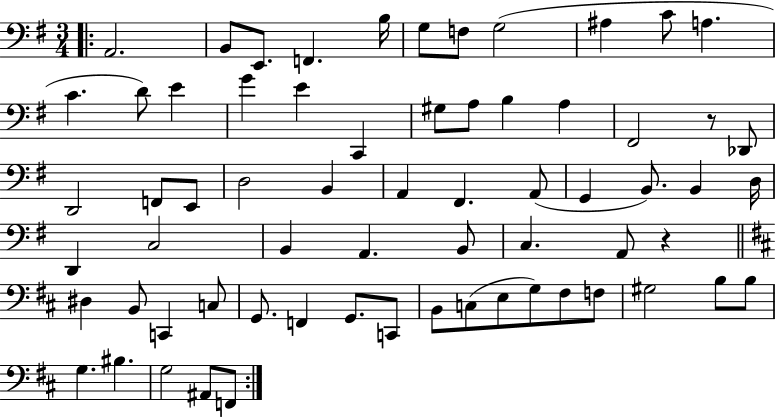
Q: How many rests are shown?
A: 2